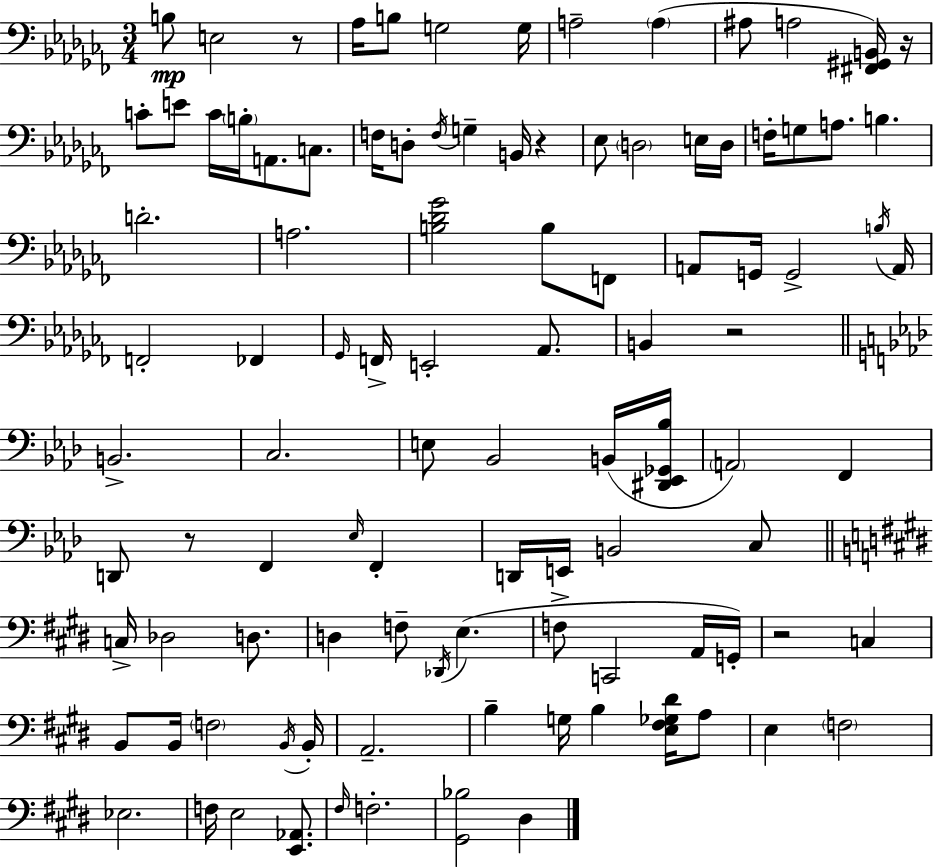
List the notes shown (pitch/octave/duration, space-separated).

B3/e E3/h R/e Ab3/s B3/e G3/h G3/s A3/h A3/q A#3/e A3/h [F#2,G#2,B2]/s R/s C4/e E4/e C4/s B3/s A2/e. C3/e. F3/s D3/e {F3/s} G3/q B2/s R/q Eb3/e D3/h E3/s D3/s F3/s G3/e A3/e. B3/q. D4/h. A3/h. [B3,Db4,Gb4]/h B3/e F2/e A2/e G2/s G2/h {B3/s} A2/s F2/h Fb2/q {Gb2/s} F2/s E2/h Ab2/e. B2/q R/h B2/h. C3/h. E3/e Bb2/h B2/s [D#2,Eb2,Gb2,Bb3]/s A2/h F2/q D2/e R/e F2/q {Eb3/s} F2/q D2/s E2/s B2/h C3/e C3/s Db3/h D3/e. D3/q F3/e {Db2/s} E3/q. F3/e C2/h A2/s G2/s R/h C3/q B2/e B2/s F3/h {B2/s} B2/s A2/h. B3/q G3/s B3/q [E3,F#3,Gb3,D#4]/s A3/e E3/q F3/h Eb3/h. F3/s E3/h [E2,Ab2]/e. {F#3/s} F3/h. [G#2,Bb3]/h D#3/q